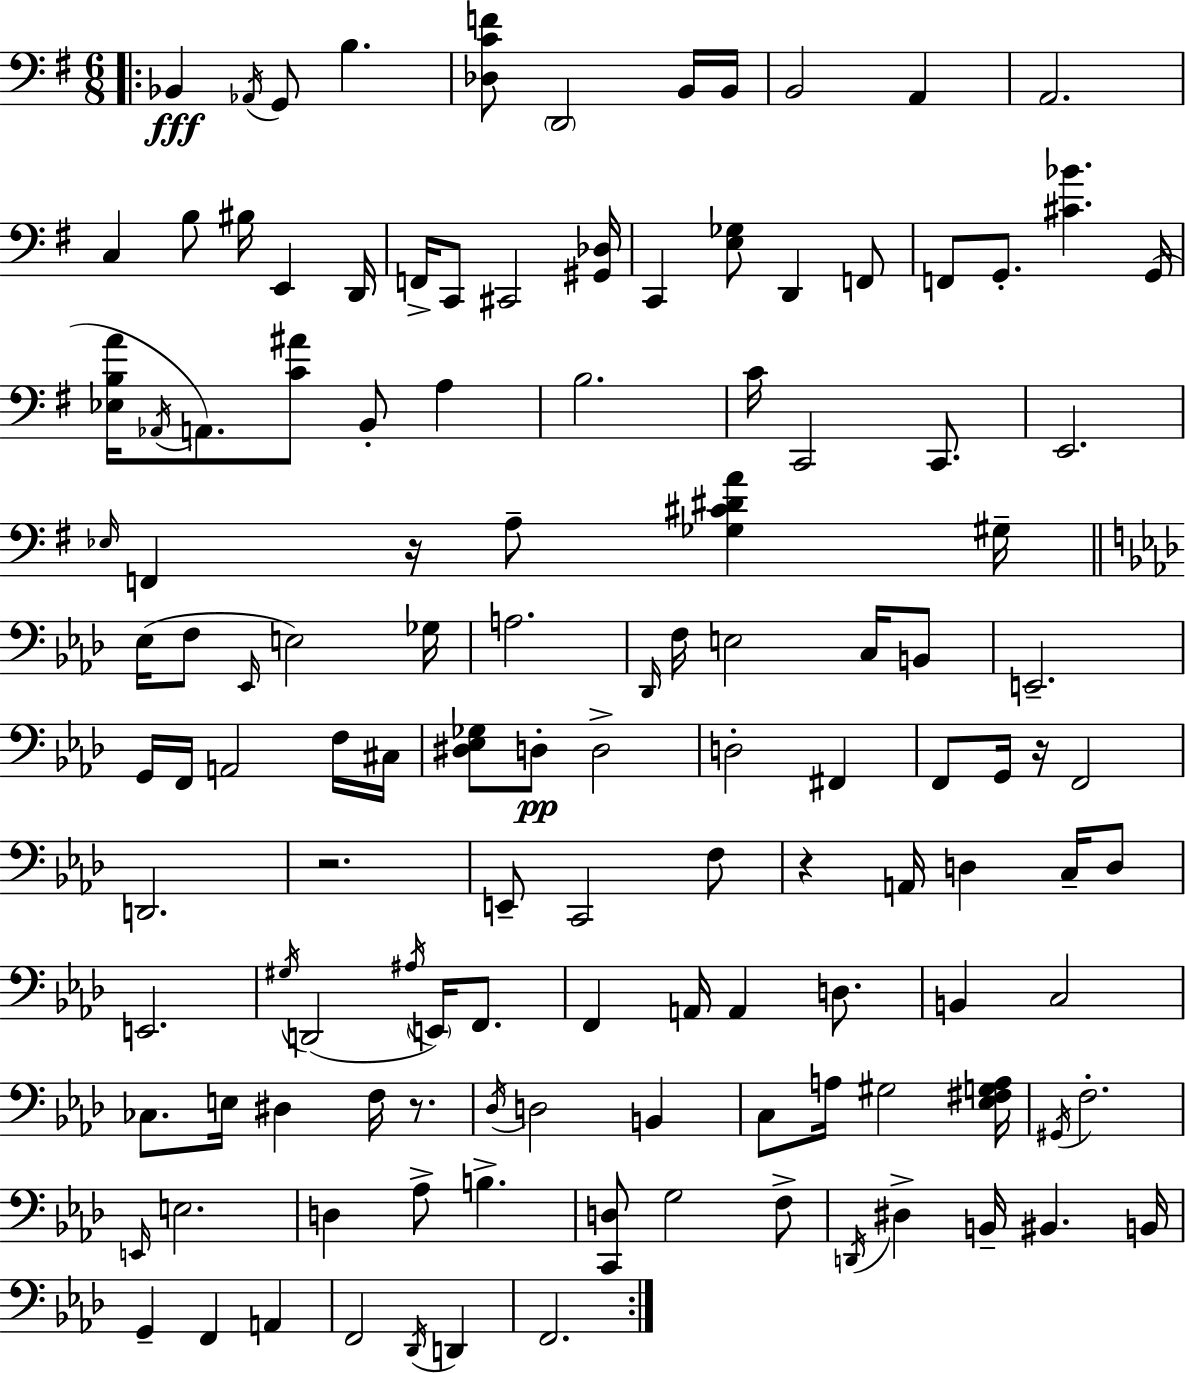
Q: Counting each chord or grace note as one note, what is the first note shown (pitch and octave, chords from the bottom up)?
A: Bb2